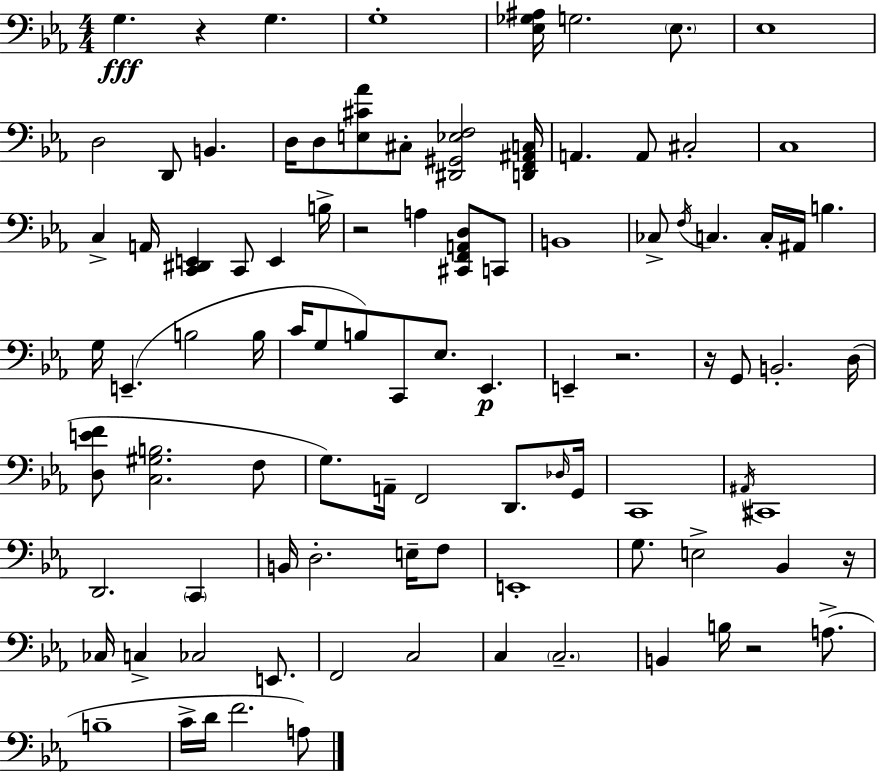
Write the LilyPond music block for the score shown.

{
  \clef bass
  \numericTimeSignature
  \time 4/4
  \key c \minor
  g4.\fff r4 g4. | g1-. | <ees ges ais>16 g2. \parenthesize ees8. | ees1 | \break d2 d,8 b,4. | d16 d8 <e cis' aes'>8 cis8-. <dis, gis, ees f>2 <d, f, ais, c>16 | a,4. a,8 cis2-. | c1 | \break c4-> a,16 <c, dis, e,>4 c,8 e,4 b16-> | r2 a4 <cis, f, a, d>8 c,8 | b,1 | ces8-> \acciaccatura { f16 } c4. c16-. ais,16 b4. | \break g16 e,4.--( b2 b16 | c'16 g8 b8) c,8 ees8. ees,4.\p | e,4-- r2. | r16 g,8 b,2.-. d16( | \break <d e' f'>8 <c gis b>2. f8 | g8.) a,16-- f,2 d,8. \grace { des16 } g,16 | c,1 | \acciaccatura { ais,16 } cis,1 | \break d,2. \parenthesize c,4 | b,16 d2.-. e16-- f8 | e,1-. | g8. e2-> bes,4 r16 | \break ces16 c4-> ces2 e,8. | f,2 c2 | c4 \parenthesize c2.-- | b,4 b16 r2 a8.->( | \break b1-- | c'16-> d'16 f'2. a8) | \bar "|."
}